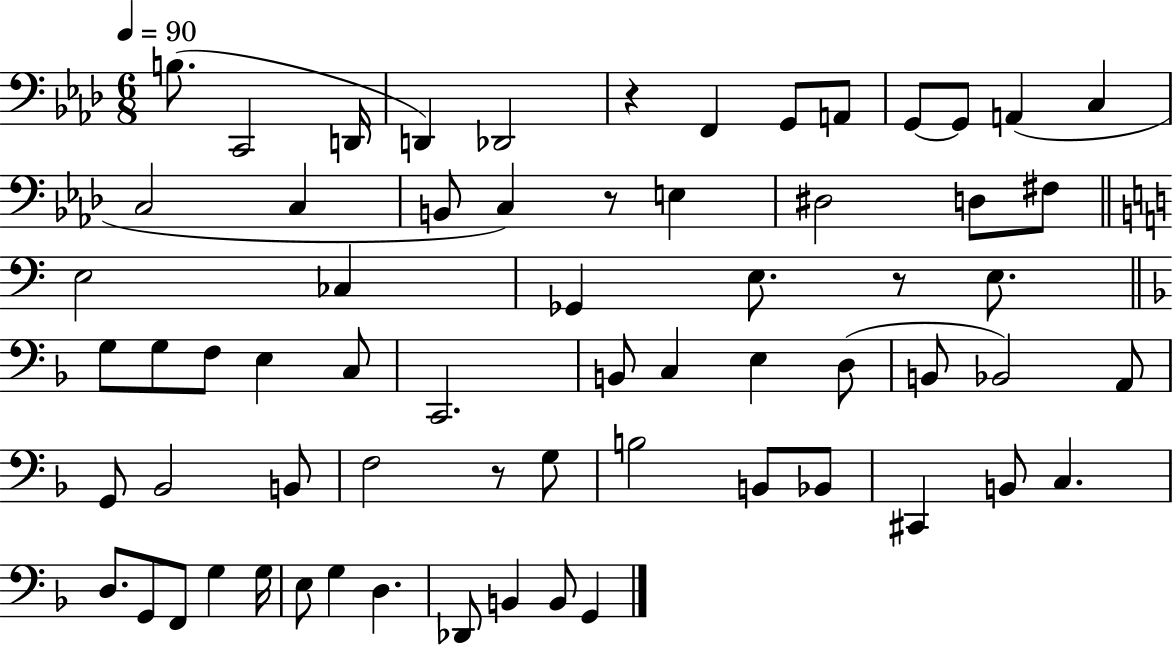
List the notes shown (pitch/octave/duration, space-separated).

B3/e. C2/h D2/s D2/q Db2/h R/q F2/q G2/e A2/e G2/e G2/e A2/q C3/q C3/h C3/q B2/e C3/q R/e E3/q D#3/h D3/e F#3/e E3/h Cb3/q Gb2/q E3/e. R/e E3/e. G3/e G3/e F3/e E3/q C3/e C2/h. B2/e C3/q E3/q D3/e B2/e Bb2/h A2/e G2/e Bb2/h B2/e F3/h R/e G3/e B3/h B2/e Bb2/e C#2/q B2/e C3/q. D3/e. G2/e F2/e G3/q G3/s E3/e G3/q D3/q. Db2/e B2/q B2/e G2/q